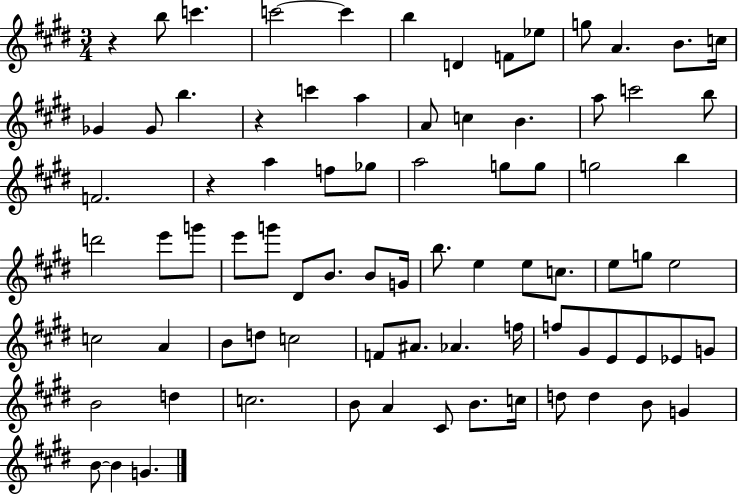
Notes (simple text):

R/q B5/e C6/q. C6/h C6/q B5/q D4/q F4/e Eb5/e G5/e A4/q. B4/e. C5/s Gb4/q Gb4/e B5/q. R/q C6/q A5/q A4/e C5/q B4/q. A5/e C6/h B5/e F4/h. R/q A5/q F5/e Gb5/e A5/h G5/e G5/e G5/h B5/q D6/h E6/e G6/e E6/e G6/e D#4/e B4/e. B4/e G4/s B5/e. E5/q E5/e C5/e. E5/e G5/e E5/h C5/h A4/q B4/e D5/e C5/h F4/e A#4/e. Ab4/q. F5/s F5/e G#4/e E4/e E4/e Eb4/e G4/e B4/h D5/q C5/h. B4/e A4/q C#4/e B4/e. C5/s D5/e D5/q B4/e G4/q B4/e B4/q G4/q.